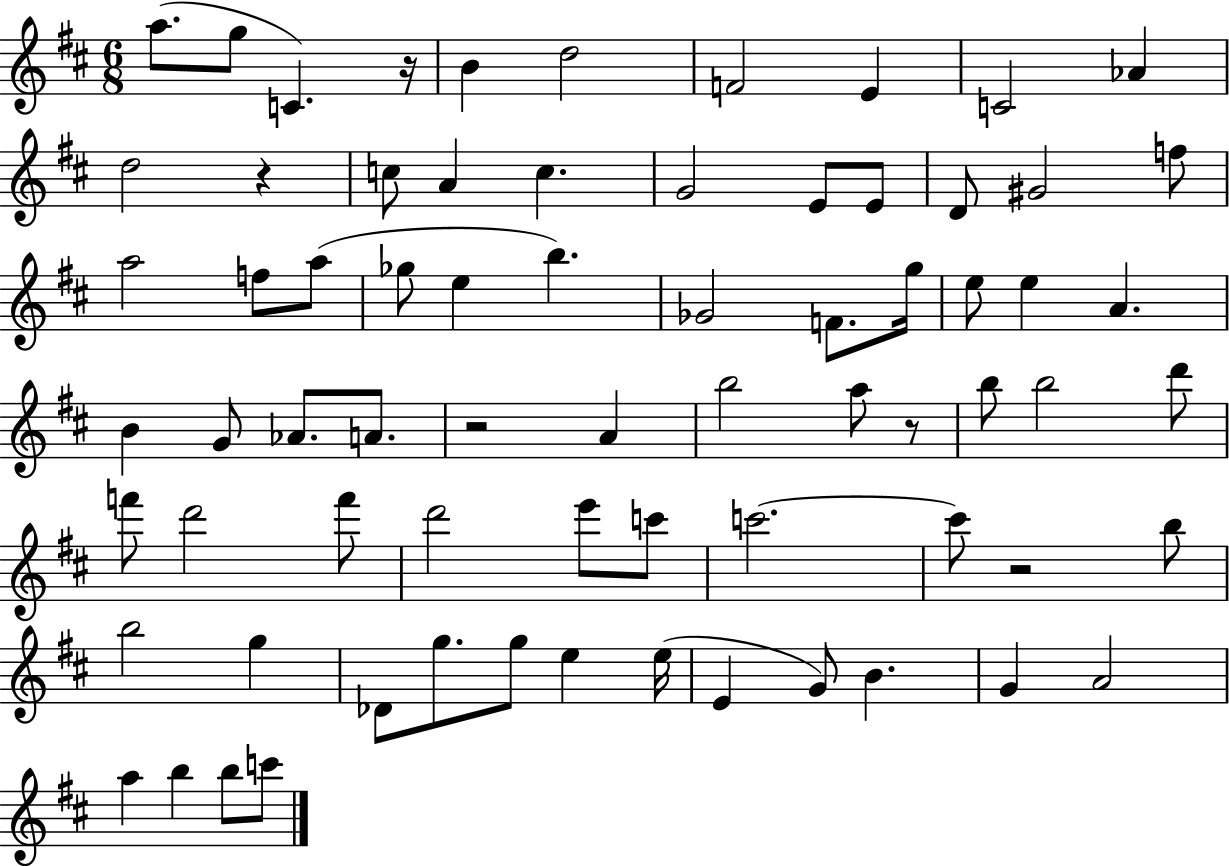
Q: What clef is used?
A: treble